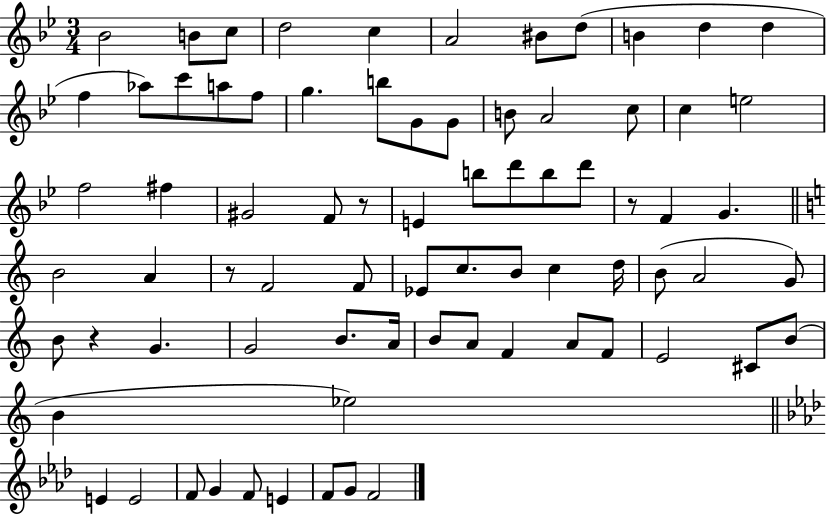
Bb4/h B4/e C5/e D5/h C5/q A4/h B#4/e D5/e B4/q D5/q D5/q F5/q Ab5/e C6/e A5/e F5/e G5/q. B5/e G4/e G4/e B4/e A4/h C5/e C5/q E5/h F5/h F#5/q G#4/h F4/e R/e E4/q B5/e D6/e B5/e D6/e R/e F4/q G4/q. B4/h A4/q R/e F4/h F4/e Eb4/e C5/e. B4/e C5/q D5/s B4/e A4/h G4/e B4/e R/q G4/q. G4/h B4/e. A4/s B4/e A4/e F4/q A4/e F4/e E4/h C#4/e B4/e B4/q Eb5/h E4/q E4/h F4/e G4/q F4/e E4/q F4/e G4/e F4/h